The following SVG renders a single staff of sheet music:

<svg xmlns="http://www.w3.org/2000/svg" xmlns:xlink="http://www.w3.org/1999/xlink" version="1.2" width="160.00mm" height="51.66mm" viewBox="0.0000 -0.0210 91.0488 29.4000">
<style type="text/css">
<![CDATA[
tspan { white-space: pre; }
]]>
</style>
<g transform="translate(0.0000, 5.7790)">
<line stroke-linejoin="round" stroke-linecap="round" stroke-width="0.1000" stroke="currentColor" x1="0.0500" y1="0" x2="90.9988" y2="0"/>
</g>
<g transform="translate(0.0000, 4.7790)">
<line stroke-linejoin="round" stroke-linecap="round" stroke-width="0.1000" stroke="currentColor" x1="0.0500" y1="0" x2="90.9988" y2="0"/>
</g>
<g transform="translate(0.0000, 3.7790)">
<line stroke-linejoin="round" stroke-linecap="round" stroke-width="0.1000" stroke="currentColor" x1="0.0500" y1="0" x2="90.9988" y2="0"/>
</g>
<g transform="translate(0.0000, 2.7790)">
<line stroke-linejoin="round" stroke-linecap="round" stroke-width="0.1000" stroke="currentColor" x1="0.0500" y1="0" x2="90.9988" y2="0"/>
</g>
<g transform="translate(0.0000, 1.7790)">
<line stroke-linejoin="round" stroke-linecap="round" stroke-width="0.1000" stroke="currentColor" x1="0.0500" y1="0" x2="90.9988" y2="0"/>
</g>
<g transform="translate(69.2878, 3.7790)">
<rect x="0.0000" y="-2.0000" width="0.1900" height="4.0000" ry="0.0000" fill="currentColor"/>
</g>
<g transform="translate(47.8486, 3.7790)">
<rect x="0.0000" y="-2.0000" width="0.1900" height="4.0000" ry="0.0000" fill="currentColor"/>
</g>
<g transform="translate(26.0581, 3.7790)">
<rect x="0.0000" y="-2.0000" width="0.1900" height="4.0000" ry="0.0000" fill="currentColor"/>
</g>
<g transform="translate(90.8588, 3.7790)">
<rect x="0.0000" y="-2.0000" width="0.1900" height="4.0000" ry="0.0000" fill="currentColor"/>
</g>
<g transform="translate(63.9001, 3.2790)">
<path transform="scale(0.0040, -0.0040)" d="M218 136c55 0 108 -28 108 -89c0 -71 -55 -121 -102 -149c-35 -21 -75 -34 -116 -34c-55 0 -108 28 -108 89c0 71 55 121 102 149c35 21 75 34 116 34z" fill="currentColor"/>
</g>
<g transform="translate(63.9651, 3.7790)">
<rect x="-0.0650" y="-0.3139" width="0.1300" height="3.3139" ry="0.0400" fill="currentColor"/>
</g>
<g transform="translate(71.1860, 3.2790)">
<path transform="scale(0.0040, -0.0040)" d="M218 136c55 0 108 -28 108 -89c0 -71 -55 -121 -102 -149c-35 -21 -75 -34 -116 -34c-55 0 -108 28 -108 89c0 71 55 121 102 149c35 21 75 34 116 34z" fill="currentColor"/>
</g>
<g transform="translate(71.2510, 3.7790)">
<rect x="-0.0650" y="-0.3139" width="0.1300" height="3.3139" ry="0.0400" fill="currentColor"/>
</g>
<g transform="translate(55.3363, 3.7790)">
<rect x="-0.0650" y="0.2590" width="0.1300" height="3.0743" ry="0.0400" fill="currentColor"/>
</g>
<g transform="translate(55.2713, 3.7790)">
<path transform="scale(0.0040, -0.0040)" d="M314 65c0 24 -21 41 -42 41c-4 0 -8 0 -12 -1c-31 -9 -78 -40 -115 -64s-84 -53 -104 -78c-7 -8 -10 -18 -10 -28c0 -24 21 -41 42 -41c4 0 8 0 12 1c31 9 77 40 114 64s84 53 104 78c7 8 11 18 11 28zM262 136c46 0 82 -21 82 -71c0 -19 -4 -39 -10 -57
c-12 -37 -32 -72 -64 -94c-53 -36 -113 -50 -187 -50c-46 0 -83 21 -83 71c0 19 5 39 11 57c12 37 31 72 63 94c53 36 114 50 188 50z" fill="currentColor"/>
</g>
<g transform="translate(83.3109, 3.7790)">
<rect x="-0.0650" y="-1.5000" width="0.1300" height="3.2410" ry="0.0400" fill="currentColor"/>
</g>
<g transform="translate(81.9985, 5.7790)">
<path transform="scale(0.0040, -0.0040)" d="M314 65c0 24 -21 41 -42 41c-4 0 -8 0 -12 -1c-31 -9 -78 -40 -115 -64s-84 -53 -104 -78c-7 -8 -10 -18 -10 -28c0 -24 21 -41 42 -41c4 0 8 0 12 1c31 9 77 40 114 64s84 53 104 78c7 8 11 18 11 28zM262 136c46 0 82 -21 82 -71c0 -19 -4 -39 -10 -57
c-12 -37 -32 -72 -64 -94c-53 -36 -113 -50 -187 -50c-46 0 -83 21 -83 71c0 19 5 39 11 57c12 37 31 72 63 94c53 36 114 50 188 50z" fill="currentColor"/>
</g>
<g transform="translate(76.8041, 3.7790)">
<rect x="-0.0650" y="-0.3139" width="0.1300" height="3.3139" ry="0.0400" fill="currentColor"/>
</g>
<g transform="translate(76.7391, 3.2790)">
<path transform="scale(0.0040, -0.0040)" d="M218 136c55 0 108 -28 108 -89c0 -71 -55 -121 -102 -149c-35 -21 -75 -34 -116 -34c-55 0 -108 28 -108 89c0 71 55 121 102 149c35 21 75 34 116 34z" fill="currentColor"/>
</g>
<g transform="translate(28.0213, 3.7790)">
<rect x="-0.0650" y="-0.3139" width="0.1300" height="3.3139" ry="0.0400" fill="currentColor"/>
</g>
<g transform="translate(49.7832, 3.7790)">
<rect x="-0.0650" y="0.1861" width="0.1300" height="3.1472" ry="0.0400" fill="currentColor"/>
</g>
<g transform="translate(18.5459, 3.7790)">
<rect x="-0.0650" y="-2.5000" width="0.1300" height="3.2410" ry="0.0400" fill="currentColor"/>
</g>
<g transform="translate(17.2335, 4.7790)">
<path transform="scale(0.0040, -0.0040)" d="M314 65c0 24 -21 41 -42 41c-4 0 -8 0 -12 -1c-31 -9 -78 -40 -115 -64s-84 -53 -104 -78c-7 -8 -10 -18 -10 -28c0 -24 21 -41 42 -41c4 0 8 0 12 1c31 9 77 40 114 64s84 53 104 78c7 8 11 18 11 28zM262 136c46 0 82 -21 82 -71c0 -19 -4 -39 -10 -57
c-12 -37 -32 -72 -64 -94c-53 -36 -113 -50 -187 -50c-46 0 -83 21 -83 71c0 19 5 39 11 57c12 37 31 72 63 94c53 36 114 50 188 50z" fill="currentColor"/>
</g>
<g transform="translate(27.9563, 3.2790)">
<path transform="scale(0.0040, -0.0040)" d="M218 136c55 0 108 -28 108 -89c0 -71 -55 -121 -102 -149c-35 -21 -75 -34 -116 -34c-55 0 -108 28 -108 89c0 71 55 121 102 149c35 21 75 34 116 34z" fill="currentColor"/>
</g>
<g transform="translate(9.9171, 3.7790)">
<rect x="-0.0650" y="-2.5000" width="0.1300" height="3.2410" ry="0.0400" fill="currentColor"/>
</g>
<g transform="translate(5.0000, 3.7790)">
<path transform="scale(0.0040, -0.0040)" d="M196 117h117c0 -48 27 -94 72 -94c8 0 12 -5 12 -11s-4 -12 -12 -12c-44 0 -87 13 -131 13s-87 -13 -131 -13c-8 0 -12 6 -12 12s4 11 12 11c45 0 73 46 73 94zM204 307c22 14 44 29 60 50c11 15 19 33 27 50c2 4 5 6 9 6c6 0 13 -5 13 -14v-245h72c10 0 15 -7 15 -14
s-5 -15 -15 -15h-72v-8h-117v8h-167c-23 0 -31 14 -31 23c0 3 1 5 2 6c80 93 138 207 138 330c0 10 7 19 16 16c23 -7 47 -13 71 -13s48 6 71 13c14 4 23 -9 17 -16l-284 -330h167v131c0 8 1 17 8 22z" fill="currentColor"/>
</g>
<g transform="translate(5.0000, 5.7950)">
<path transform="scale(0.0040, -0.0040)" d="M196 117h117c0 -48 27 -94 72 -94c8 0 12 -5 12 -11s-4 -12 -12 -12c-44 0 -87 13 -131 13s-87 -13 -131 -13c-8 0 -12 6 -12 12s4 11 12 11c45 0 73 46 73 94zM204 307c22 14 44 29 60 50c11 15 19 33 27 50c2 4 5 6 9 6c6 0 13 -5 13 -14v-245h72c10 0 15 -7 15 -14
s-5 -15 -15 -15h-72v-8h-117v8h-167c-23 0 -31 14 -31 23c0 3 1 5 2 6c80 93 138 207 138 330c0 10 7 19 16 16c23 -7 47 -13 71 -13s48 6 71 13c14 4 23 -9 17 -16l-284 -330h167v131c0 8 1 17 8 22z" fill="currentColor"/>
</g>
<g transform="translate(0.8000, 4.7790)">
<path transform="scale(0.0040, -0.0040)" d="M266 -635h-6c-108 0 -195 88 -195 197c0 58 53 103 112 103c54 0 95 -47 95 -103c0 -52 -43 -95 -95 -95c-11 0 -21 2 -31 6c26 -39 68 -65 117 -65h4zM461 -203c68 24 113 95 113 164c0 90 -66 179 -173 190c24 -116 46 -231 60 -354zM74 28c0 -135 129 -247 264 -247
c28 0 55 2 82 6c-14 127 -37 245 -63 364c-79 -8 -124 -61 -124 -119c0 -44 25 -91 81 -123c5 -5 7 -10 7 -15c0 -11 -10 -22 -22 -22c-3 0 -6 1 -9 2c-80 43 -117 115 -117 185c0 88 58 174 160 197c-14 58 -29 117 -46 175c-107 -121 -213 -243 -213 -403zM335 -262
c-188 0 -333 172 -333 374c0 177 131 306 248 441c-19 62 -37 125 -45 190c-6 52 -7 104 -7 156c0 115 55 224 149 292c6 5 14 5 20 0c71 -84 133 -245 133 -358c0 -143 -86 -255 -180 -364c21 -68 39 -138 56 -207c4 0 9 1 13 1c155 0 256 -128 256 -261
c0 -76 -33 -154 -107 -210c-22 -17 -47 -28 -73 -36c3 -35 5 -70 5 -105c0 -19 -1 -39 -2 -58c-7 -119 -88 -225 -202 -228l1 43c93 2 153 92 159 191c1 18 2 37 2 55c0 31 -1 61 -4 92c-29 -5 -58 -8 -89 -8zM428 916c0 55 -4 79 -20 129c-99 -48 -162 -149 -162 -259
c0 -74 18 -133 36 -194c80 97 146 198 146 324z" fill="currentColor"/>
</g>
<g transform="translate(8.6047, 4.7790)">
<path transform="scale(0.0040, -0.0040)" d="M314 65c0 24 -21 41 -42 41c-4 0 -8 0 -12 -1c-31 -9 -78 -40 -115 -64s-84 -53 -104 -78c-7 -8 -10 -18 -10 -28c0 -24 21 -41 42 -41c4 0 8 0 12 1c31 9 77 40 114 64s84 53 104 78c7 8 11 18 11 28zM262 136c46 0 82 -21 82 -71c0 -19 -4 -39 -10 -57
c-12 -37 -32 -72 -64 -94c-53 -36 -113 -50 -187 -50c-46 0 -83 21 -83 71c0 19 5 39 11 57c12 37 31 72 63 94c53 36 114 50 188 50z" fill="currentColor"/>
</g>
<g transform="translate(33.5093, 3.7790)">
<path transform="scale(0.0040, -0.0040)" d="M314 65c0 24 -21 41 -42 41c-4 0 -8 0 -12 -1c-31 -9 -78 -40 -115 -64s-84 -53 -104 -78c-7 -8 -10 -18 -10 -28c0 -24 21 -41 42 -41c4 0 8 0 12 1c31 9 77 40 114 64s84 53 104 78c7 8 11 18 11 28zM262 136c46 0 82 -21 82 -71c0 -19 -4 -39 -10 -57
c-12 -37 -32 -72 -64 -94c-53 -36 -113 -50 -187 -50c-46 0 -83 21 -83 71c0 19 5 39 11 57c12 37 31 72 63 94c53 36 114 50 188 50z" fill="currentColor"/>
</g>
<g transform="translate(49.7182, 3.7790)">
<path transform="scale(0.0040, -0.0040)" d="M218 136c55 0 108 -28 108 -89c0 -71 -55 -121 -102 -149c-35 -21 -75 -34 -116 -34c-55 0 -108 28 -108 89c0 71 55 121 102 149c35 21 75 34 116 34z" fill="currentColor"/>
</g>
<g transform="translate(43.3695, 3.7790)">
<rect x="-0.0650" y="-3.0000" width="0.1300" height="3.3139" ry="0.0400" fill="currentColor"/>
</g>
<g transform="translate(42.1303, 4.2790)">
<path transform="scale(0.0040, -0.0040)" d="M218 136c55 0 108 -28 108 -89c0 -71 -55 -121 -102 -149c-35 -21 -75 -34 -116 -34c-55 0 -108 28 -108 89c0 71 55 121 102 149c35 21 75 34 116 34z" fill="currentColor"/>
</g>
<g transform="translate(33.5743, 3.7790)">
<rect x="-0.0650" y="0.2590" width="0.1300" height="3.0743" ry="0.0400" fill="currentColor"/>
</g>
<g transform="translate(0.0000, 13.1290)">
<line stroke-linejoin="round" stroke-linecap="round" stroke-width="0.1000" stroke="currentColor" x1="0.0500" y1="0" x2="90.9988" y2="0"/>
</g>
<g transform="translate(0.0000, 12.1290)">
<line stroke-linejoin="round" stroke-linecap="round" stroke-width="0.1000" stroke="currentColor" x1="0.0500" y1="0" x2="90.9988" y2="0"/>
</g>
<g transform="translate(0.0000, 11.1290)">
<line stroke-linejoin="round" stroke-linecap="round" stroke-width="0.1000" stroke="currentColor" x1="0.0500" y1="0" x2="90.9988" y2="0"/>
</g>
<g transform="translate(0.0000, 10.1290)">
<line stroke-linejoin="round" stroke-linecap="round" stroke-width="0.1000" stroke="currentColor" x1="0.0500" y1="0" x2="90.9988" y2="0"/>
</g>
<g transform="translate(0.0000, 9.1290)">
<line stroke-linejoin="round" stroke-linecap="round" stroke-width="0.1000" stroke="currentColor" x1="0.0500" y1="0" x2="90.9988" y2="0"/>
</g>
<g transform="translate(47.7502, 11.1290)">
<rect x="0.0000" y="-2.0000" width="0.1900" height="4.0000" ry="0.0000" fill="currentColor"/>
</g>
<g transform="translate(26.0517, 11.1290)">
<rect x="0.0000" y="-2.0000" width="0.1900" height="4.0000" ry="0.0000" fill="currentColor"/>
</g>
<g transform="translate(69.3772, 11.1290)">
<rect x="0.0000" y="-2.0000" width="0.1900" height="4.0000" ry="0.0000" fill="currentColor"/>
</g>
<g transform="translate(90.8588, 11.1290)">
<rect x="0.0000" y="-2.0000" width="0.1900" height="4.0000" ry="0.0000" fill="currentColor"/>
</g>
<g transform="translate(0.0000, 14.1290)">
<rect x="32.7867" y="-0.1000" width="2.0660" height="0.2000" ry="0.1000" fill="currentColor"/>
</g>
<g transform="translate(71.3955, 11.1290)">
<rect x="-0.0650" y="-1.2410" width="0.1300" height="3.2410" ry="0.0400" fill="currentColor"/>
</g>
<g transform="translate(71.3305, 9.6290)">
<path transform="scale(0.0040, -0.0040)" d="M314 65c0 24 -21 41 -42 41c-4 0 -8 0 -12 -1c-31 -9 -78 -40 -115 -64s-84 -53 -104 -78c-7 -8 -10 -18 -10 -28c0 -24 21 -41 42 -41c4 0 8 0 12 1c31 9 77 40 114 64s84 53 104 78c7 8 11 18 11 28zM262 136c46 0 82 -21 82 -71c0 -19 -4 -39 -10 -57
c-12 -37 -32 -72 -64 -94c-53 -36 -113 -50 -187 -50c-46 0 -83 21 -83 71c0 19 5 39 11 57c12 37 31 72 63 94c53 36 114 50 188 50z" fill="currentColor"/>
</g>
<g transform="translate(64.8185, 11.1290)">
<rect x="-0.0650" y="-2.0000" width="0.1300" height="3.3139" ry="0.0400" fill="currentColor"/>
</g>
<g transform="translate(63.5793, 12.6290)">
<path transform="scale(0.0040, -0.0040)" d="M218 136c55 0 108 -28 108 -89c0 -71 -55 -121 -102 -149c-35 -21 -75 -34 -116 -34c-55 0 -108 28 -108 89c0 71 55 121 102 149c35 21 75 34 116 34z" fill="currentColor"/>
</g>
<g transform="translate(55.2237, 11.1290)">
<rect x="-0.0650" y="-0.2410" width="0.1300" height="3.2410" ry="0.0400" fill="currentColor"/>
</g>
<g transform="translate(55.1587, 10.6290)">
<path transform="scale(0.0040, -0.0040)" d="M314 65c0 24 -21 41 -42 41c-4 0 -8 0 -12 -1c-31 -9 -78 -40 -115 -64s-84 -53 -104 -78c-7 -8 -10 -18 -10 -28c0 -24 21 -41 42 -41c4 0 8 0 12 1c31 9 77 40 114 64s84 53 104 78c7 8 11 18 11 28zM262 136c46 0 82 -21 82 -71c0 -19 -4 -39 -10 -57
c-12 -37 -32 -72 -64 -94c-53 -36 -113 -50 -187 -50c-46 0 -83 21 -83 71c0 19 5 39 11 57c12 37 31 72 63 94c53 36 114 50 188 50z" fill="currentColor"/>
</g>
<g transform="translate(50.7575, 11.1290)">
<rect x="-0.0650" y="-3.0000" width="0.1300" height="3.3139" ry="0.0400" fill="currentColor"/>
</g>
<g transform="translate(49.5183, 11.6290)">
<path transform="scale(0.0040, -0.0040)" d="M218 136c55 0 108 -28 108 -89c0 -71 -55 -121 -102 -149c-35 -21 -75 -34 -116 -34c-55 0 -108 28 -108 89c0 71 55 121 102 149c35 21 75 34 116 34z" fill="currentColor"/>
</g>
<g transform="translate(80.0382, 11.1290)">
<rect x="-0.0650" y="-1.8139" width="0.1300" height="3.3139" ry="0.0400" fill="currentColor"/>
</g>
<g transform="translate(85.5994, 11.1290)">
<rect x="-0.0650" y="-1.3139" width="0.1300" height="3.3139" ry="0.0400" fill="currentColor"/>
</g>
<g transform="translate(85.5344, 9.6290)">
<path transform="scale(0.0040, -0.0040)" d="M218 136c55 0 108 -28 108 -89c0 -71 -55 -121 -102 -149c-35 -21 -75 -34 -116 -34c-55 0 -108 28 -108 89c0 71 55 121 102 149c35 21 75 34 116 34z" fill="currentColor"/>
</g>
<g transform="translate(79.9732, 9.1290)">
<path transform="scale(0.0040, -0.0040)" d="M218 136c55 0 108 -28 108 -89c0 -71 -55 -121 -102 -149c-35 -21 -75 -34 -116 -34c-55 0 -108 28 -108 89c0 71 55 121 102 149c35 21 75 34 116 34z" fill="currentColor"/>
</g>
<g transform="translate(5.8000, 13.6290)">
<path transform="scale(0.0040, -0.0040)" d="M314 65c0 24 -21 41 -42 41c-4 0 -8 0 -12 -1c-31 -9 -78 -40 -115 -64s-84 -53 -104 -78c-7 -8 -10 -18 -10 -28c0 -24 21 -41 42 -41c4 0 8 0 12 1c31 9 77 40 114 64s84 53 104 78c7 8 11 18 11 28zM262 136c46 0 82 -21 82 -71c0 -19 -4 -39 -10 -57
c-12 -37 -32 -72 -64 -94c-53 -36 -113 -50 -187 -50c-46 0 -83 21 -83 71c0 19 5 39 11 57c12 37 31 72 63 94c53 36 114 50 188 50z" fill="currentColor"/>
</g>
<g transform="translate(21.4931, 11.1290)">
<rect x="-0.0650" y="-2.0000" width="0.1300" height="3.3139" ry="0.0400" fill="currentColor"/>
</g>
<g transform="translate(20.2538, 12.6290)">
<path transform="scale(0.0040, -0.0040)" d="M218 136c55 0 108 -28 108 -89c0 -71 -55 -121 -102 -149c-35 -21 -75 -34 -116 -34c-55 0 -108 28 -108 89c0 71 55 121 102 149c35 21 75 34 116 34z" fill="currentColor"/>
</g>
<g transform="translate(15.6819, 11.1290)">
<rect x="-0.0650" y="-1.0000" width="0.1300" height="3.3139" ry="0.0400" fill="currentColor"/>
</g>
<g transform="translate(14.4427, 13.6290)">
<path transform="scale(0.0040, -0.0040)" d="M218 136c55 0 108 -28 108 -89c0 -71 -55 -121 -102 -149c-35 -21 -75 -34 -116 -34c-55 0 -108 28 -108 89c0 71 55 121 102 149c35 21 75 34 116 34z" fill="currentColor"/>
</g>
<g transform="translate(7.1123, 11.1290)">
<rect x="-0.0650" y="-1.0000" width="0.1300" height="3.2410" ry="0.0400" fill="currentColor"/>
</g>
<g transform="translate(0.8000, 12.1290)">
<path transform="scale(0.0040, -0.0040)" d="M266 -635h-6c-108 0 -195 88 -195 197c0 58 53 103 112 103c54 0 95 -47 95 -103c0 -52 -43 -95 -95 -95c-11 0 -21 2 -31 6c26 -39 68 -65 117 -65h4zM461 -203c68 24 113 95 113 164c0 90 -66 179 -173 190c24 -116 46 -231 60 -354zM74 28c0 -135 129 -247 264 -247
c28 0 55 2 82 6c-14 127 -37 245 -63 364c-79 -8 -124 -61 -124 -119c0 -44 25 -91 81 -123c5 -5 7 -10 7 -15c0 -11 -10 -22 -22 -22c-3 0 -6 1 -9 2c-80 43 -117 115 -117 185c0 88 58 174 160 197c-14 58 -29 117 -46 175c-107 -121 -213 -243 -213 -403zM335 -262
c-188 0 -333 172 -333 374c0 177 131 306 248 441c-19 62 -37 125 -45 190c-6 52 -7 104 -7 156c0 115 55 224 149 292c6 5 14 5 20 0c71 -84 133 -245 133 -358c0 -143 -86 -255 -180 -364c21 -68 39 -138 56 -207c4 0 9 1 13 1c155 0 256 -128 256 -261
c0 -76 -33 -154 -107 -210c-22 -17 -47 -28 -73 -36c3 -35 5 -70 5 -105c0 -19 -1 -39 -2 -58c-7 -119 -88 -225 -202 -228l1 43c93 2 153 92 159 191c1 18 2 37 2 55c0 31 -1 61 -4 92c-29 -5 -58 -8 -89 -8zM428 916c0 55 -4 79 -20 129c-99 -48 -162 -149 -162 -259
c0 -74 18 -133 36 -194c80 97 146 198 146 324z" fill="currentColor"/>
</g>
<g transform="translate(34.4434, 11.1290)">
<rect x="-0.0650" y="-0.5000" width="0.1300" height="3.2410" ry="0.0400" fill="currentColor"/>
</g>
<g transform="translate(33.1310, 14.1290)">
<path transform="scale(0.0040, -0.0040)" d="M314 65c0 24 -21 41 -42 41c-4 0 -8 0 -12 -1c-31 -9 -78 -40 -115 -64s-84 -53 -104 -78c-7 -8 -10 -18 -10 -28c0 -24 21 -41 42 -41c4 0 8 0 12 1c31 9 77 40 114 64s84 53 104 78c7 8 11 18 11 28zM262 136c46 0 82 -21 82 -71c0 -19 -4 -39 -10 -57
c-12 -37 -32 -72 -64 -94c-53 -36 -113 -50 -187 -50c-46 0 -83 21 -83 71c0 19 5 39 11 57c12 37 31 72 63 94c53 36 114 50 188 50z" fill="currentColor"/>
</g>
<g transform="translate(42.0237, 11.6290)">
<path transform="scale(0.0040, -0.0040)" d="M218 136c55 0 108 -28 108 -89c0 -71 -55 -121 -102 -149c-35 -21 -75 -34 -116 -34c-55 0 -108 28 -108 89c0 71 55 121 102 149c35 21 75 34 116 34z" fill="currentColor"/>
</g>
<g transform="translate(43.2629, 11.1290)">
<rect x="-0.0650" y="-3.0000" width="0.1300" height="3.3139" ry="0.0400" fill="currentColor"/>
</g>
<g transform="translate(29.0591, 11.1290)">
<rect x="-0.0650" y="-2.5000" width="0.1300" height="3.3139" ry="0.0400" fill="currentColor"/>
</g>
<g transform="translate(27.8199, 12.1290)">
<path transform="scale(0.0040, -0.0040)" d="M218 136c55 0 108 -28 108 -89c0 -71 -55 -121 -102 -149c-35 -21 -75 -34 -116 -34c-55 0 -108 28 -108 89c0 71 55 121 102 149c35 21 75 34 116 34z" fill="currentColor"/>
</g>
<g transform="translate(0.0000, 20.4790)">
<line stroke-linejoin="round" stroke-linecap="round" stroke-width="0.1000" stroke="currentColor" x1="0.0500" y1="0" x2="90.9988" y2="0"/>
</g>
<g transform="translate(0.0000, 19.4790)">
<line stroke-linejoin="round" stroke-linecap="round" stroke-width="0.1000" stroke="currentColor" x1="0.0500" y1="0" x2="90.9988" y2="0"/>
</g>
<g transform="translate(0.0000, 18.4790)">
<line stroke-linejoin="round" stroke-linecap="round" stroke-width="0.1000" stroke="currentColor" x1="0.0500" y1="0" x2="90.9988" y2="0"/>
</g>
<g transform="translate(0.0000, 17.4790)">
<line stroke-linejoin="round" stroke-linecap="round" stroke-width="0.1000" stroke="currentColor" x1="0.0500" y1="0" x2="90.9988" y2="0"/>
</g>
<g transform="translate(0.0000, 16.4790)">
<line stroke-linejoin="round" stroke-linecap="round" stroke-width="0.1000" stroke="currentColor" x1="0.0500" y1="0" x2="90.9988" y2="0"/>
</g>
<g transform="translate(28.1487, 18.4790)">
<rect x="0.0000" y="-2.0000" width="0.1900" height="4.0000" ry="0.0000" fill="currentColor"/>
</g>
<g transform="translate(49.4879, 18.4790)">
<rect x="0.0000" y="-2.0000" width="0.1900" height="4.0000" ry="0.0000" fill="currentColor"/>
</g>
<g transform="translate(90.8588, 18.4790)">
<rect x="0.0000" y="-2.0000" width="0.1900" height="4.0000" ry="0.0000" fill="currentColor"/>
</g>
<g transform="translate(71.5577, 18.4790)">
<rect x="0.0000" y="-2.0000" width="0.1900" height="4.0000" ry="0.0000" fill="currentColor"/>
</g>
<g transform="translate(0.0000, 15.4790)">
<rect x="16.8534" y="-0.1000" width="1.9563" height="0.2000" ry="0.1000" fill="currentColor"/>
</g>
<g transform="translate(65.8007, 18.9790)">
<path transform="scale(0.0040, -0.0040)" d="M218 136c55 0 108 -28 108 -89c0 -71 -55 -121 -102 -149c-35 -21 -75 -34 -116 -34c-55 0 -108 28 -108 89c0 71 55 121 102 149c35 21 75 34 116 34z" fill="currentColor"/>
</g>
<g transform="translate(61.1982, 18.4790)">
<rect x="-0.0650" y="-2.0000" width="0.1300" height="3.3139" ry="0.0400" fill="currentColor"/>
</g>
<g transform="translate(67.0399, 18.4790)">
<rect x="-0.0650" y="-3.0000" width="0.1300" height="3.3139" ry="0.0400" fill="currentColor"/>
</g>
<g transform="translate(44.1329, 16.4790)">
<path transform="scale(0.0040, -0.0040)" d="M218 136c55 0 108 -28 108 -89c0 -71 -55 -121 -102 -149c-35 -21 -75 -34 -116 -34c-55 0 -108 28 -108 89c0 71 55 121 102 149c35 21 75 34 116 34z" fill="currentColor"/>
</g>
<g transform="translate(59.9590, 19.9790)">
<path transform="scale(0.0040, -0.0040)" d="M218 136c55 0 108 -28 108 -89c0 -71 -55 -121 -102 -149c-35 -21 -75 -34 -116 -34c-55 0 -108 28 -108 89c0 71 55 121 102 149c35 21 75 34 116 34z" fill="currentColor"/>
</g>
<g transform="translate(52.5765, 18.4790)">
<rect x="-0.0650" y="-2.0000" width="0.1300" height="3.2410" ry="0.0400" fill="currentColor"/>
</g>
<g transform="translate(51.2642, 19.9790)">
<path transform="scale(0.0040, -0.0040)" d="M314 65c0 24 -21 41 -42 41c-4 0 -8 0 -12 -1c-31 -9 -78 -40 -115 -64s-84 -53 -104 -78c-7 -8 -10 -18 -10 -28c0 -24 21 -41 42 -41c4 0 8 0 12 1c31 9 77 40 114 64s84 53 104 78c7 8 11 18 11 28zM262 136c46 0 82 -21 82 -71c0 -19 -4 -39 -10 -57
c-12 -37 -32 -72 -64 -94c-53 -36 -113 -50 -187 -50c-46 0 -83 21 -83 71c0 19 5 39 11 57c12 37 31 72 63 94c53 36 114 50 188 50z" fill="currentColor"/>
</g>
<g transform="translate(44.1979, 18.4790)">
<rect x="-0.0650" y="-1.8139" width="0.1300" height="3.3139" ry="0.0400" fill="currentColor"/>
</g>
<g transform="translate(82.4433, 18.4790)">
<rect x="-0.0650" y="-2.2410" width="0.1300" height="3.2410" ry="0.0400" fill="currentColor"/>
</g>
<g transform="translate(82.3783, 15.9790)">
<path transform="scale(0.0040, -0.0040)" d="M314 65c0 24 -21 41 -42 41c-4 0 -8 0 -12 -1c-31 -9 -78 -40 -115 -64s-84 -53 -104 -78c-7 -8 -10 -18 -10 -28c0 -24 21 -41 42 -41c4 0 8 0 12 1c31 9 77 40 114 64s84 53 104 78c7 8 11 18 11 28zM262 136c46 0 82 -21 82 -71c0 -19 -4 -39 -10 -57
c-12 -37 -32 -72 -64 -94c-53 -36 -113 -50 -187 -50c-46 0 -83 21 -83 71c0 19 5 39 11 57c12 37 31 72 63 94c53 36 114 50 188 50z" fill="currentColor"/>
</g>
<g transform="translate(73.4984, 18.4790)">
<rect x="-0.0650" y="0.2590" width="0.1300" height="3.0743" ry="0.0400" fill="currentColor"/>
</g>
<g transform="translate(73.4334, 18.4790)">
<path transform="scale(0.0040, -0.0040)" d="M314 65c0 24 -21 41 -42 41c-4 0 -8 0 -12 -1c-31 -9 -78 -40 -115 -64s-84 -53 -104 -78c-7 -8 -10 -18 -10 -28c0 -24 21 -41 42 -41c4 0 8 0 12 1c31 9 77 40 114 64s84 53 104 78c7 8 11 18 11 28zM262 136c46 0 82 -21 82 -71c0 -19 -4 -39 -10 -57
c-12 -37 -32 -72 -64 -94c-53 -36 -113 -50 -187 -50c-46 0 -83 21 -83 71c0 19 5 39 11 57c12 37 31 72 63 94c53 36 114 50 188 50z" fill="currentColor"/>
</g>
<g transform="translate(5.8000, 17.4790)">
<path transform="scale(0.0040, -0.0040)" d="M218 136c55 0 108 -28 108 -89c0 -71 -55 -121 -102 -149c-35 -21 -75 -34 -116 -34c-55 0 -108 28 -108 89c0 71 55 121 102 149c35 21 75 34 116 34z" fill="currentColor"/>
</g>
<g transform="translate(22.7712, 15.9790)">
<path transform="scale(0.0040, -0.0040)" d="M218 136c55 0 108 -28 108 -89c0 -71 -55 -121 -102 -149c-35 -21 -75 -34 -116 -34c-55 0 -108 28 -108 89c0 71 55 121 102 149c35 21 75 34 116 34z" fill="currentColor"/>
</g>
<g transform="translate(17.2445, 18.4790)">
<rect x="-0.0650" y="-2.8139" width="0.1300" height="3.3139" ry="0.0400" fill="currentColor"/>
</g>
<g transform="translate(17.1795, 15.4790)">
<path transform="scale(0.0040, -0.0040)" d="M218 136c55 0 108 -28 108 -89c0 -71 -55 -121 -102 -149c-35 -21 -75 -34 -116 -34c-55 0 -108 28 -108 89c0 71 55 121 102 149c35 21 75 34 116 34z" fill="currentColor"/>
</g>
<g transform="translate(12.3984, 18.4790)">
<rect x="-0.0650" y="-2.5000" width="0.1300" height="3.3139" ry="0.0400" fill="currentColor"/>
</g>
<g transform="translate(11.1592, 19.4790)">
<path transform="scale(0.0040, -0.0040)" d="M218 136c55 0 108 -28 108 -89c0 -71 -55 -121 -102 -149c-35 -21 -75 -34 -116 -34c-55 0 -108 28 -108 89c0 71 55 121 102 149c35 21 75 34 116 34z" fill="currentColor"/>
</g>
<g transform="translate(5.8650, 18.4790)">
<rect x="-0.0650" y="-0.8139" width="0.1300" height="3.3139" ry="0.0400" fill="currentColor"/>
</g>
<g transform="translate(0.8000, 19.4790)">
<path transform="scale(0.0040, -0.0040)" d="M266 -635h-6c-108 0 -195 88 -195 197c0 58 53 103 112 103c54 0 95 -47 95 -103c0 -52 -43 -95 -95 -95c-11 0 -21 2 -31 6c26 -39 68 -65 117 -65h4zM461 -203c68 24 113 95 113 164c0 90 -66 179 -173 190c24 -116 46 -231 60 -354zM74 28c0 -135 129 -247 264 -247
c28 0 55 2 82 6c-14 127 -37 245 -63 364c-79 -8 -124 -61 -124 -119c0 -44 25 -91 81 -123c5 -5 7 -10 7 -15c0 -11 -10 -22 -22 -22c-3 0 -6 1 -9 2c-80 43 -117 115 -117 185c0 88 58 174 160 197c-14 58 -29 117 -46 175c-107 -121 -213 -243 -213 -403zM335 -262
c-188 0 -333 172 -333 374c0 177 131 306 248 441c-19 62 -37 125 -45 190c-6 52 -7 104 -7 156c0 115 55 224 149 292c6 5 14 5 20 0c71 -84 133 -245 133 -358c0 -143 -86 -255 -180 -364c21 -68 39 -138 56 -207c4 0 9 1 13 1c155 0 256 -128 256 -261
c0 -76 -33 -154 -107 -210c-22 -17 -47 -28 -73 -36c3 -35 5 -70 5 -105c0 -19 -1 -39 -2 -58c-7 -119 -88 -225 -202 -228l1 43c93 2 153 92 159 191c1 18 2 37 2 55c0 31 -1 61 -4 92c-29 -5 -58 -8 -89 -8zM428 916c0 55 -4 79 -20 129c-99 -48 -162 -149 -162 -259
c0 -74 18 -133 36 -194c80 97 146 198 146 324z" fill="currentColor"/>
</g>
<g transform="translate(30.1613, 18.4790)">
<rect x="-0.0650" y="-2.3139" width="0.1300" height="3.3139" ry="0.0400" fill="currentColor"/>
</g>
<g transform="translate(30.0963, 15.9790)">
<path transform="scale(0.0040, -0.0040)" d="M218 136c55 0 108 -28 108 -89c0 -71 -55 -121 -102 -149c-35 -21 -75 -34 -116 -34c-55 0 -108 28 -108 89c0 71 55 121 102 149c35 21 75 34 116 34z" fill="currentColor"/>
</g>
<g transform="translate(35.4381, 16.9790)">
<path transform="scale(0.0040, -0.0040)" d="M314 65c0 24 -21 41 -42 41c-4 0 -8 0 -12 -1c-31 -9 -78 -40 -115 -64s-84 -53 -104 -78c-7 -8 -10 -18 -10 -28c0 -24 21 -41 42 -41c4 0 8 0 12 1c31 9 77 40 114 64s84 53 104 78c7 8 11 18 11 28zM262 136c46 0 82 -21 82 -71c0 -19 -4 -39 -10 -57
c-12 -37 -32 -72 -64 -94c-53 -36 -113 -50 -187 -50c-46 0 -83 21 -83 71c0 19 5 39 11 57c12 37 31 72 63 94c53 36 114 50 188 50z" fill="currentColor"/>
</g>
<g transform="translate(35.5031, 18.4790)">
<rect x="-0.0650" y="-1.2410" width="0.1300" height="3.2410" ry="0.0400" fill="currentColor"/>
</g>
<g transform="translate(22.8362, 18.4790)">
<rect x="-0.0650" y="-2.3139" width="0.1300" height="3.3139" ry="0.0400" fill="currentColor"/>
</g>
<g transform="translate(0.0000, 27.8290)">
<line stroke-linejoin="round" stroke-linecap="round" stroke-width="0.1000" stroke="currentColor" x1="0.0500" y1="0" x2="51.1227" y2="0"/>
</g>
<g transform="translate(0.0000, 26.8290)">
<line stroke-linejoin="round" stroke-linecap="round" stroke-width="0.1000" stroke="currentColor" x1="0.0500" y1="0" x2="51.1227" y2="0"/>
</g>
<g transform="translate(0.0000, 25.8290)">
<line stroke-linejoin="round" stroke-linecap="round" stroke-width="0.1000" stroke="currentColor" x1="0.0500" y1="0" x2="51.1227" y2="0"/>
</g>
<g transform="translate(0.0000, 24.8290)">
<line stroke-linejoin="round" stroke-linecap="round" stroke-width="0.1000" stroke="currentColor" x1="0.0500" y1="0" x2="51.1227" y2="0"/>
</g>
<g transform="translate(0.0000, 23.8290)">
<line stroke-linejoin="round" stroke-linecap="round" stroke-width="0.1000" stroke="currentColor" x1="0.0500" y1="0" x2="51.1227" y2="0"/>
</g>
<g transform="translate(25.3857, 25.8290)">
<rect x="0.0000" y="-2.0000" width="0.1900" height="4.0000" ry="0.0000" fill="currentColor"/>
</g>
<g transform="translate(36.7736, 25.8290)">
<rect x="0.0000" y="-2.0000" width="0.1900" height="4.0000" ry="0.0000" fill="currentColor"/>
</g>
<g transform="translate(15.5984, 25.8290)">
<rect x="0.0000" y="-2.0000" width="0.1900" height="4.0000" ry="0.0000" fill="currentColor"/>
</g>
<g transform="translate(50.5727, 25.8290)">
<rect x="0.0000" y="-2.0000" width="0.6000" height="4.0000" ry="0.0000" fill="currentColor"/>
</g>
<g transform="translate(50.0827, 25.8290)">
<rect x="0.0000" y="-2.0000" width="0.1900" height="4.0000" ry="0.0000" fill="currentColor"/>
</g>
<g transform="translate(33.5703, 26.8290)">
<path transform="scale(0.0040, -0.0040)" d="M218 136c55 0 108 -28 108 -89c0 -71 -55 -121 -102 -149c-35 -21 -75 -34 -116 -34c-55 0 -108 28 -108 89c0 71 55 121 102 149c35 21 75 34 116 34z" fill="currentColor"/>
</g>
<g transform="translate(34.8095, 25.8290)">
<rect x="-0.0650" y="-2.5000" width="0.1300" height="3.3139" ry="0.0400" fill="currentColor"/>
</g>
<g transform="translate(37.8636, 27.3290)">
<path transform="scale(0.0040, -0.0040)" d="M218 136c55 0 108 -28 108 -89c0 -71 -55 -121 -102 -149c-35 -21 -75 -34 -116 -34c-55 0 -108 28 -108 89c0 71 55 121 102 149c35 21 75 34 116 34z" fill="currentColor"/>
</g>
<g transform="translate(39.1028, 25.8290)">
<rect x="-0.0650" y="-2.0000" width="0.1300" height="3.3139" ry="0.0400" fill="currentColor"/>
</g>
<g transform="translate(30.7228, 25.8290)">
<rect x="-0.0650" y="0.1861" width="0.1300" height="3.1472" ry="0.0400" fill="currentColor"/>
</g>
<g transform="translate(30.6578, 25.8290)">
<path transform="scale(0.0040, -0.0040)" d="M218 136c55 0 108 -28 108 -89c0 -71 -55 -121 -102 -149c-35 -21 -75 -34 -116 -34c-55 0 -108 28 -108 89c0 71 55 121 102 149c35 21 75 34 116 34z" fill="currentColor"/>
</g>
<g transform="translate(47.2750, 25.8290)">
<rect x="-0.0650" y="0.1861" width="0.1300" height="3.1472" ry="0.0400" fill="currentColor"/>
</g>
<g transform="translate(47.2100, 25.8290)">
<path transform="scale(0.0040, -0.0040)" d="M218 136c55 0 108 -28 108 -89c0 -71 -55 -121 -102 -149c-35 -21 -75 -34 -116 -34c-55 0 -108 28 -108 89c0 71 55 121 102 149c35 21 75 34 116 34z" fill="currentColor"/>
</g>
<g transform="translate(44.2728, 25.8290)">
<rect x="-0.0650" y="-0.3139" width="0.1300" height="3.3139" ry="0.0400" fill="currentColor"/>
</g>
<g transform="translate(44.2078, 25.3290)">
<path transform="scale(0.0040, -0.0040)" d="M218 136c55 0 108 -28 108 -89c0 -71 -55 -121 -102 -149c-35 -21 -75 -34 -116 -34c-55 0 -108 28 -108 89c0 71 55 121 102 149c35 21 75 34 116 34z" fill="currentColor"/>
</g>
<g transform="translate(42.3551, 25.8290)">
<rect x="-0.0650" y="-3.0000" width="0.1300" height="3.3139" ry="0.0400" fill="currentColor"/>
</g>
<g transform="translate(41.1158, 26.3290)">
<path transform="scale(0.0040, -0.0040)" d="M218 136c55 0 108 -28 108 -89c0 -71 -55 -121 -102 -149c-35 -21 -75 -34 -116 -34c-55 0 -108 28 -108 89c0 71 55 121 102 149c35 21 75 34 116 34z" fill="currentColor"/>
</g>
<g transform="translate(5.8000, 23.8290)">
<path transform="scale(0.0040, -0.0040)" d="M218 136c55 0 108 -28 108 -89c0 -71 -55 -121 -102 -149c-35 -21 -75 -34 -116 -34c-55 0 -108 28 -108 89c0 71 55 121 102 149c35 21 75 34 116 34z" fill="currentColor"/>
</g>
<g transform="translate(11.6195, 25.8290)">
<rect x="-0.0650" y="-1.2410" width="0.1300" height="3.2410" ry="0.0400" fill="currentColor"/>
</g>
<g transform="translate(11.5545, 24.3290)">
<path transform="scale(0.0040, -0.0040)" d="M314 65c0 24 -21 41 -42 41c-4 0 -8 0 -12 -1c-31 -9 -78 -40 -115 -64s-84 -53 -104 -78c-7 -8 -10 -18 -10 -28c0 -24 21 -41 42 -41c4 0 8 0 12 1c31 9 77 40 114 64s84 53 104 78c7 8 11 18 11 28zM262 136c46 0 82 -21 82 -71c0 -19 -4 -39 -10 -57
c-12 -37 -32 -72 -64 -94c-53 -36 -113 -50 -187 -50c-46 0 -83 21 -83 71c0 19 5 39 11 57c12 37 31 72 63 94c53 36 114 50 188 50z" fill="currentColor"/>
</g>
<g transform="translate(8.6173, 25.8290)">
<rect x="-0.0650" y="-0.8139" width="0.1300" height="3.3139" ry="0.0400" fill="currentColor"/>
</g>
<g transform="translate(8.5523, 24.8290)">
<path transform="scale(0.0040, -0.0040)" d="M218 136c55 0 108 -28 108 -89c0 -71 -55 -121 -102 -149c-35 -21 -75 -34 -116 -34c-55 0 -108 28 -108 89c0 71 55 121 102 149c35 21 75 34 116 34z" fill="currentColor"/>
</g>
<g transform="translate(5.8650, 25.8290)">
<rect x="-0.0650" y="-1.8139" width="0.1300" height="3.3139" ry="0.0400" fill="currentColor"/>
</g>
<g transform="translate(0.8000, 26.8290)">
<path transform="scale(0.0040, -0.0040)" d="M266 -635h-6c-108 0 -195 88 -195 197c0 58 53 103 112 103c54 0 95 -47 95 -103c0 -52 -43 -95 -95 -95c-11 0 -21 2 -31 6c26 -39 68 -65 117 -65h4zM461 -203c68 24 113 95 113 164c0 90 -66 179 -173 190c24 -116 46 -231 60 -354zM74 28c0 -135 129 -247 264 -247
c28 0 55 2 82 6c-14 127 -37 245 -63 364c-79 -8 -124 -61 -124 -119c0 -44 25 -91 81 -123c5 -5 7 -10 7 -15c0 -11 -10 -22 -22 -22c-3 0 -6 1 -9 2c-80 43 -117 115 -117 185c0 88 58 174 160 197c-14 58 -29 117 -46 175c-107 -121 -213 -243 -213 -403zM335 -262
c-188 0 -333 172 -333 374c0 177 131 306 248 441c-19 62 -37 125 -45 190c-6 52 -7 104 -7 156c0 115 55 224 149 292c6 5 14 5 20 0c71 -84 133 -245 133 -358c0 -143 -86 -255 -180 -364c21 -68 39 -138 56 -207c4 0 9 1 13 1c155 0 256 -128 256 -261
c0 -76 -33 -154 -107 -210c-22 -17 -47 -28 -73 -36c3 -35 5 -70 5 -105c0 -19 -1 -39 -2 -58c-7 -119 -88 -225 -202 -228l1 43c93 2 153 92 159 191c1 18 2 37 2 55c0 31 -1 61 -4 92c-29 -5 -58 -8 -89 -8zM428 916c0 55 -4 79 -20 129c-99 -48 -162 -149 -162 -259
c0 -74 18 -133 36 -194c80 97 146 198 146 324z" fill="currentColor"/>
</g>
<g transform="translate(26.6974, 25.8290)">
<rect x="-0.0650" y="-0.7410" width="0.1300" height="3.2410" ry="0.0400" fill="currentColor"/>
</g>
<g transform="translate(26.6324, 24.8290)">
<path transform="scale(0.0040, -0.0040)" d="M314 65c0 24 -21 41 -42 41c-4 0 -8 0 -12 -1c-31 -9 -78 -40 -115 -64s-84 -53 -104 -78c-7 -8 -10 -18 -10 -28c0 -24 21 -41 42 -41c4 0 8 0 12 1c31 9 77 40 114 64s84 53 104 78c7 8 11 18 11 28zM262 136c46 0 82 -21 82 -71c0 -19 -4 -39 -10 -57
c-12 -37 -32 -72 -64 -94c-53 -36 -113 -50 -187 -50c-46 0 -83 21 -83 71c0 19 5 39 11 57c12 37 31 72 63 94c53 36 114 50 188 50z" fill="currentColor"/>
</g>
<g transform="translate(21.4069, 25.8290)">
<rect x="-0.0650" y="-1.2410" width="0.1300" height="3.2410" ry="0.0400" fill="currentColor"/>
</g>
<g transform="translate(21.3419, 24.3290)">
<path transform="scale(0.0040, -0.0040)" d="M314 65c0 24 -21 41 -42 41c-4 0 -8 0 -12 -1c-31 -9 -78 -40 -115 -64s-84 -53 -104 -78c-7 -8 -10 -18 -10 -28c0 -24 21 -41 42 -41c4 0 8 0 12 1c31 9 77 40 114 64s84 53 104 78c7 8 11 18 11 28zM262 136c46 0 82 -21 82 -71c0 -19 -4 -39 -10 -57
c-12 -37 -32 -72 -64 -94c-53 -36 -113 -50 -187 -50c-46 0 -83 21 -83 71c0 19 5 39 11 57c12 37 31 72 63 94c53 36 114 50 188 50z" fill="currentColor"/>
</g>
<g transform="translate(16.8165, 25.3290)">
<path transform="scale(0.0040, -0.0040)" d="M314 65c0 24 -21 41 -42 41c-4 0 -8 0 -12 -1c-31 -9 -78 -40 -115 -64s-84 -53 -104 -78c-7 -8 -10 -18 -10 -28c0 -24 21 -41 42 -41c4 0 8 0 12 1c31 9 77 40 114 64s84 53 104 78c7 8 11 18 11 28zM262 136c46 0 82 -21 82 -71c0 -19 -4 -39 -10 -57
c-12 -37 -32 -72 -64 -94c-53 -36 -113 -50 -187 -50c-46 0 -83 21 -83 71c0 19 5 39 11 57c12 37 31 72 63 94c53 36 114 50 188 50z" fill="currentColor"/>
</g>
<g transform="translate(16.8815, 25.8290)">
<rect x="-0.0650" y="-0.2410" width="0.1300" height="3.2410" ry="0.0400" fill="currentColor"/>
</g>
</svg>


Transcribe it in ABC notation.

X:1
T:
M:4/4
L:1/8
K:C
G4 G4 | c2 B4 A2 | B2 B4 c2 | c2 c2 E4 |
D4 D2 F2 | G2 C4 A2 | A2 c4 F2 | e4 f2 e2 |
d2 G2 a2 g2 | g2 e4 f2 | F4 F2 A2 | B4 g4 |
f2 d2 e4 | c4 e4 | d4 B2 G2 | F2 A2 c2 B2 |]